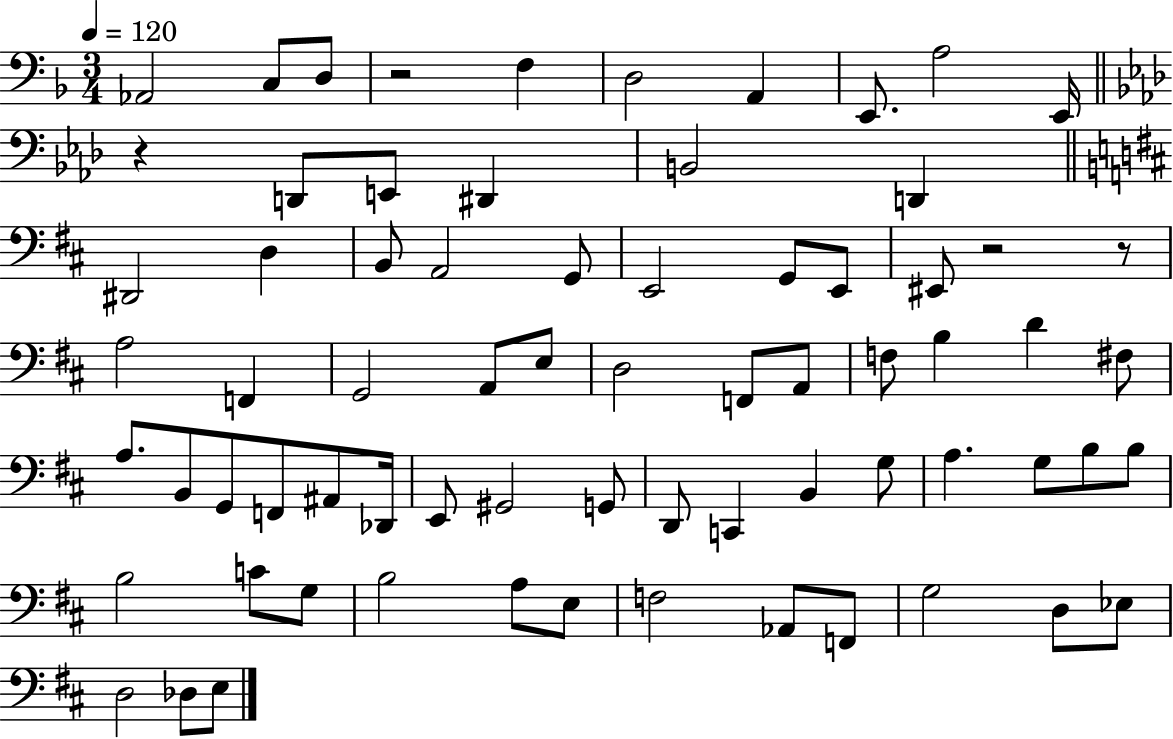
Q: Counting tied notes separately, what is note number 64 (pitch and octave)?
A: Eb3